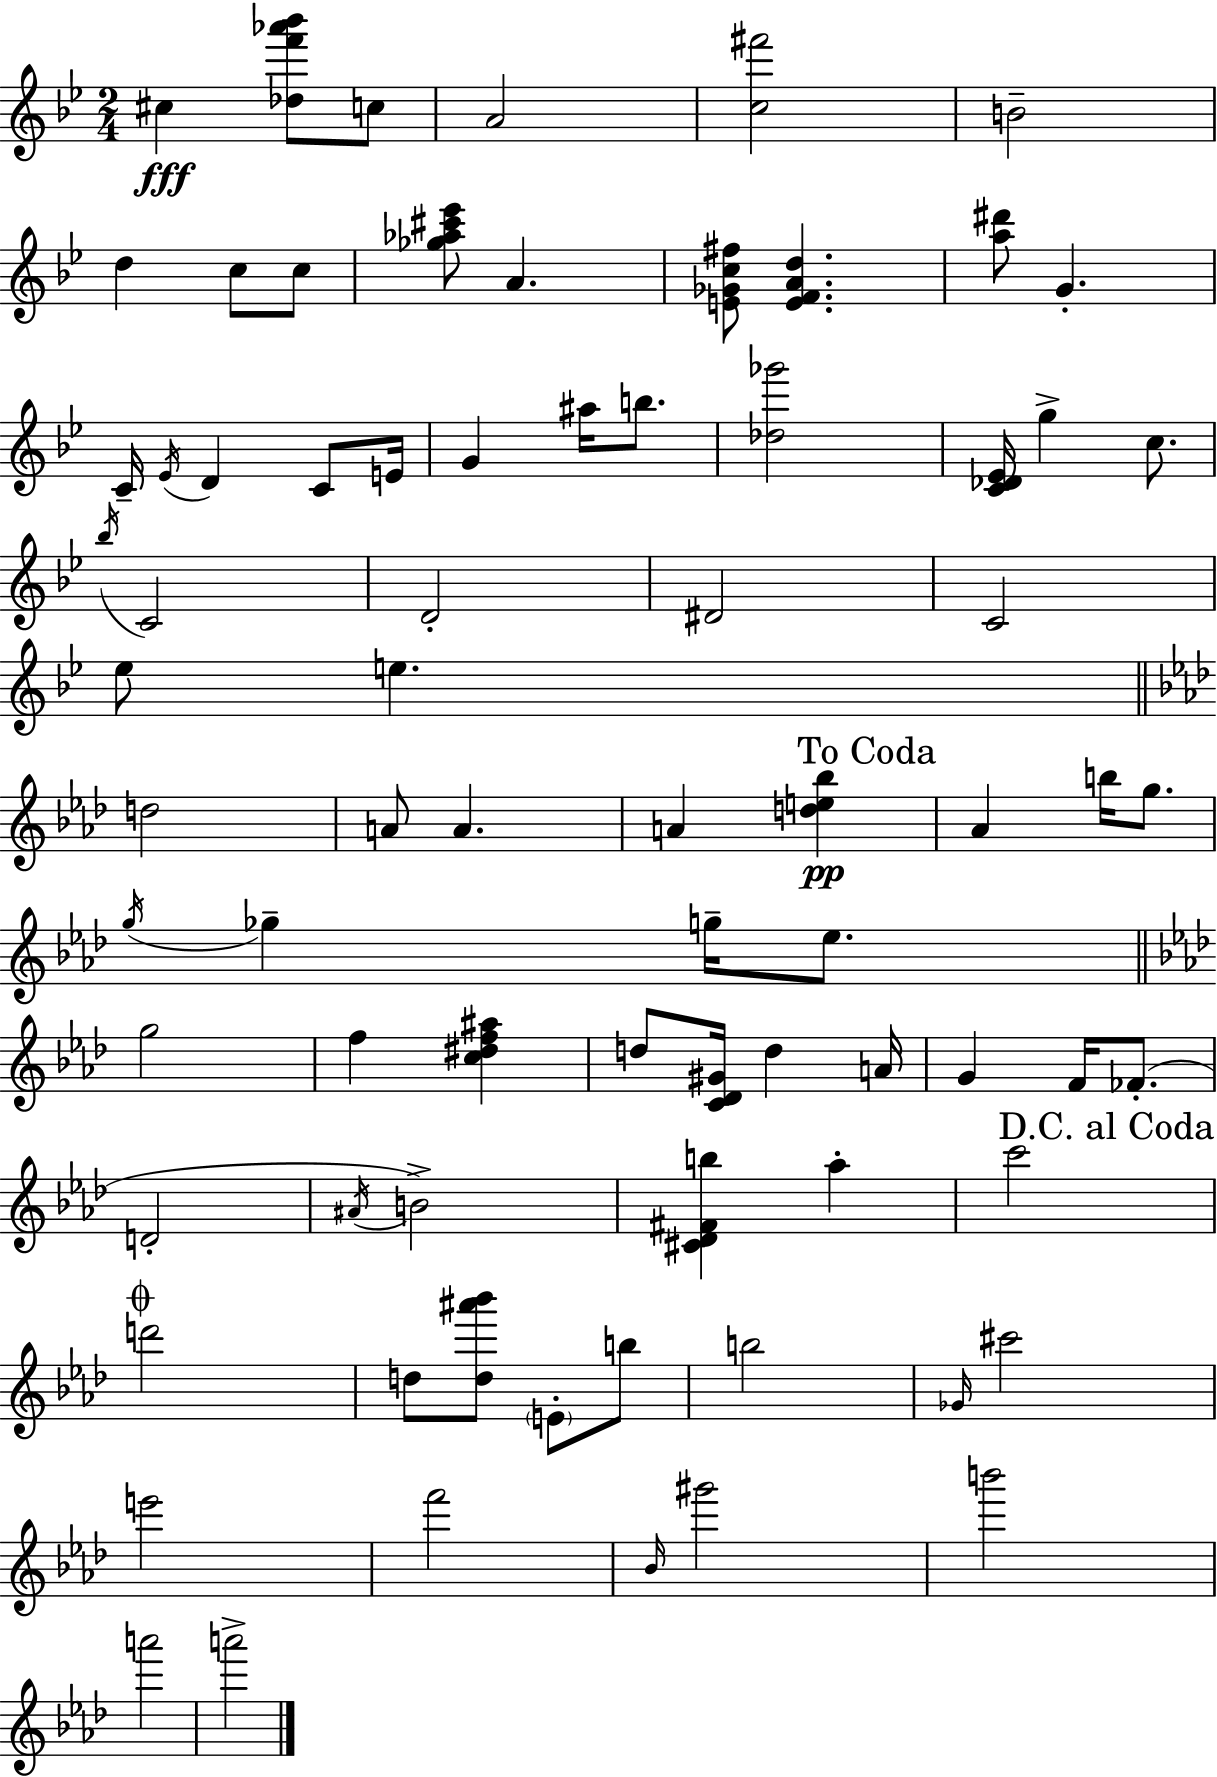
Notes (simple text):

C#5/q [Db5,F6,Ab6,Bb6]/e C5/e A4/h [C5,F#6]/h B4/h D5/q C5/e C5/e [Gb5,Ab5,C#6,Eb6]/e A4/q. [E4,Gb4,C5,F#5]/e [E4,F4,A4,D5]/q. [A5,D#6]/e G4/q. C4/s {Eb4/s} D4/q C4/e E4/s G4/q A#5/s B5/e. [Db5,Gb6]/h [C4,Db4,Eb4]/s G5/q C5/e. {Bb5/s} C4/h D4/h D#4/h C4/h Eb5/e E5/q. D5/h A4/e A4/q. A4/q [D5,E5,Bb5]/q Ab4/q B5/s G5/e. {G5/s} Gb5/q G5/s Eb5/e. G5/h F5/q [C5,D#5,F5,A#5]/q D5/e [C4,Db4,G#4]/s D5/q A4/s G4/q F4/s Fb4/e. D4/h {A#4/s} B4/h [C#4,Db4,F#4,B5]/q Ab5/q C6/h D6/h D5/e [D5,A#6,Bb6]/e E4/e B5/e B5/h {Gb4/s} C#6/h E6/h F6/h {Bb4/s} G#6/h B6/h A6/h A6/h